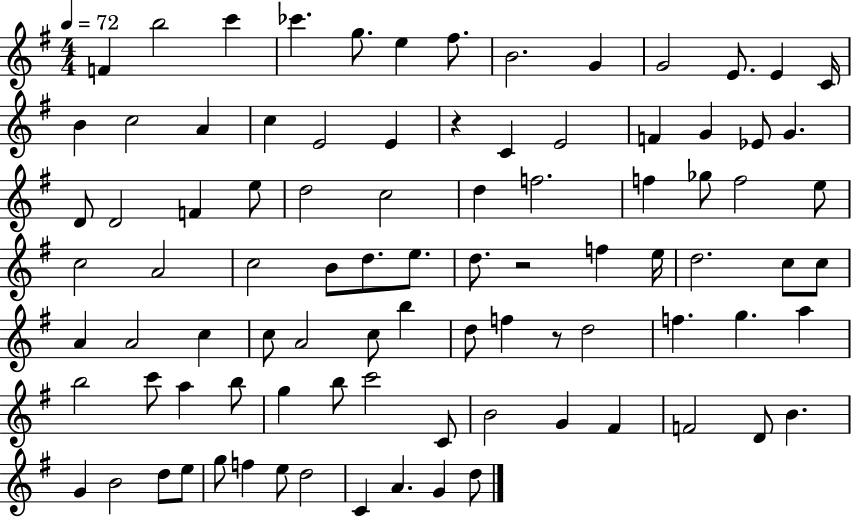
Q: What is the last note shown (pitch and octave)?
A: D5